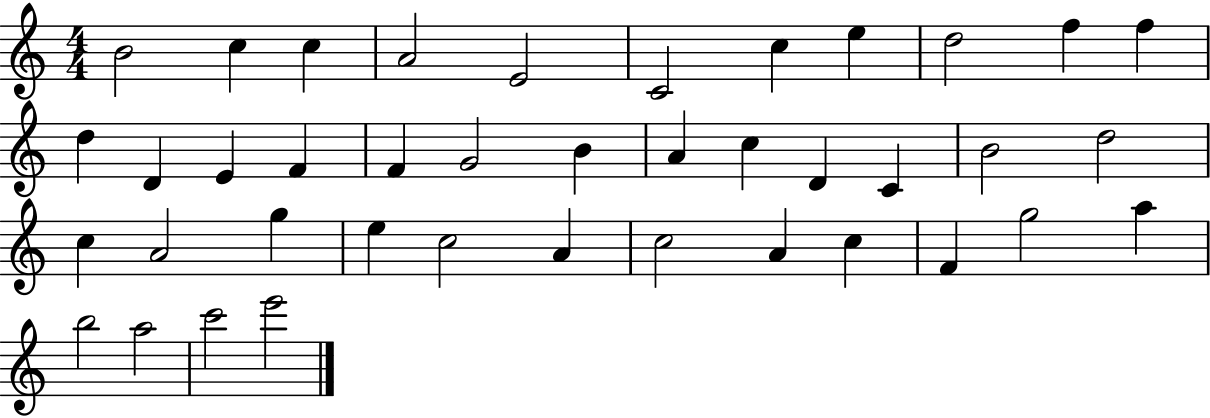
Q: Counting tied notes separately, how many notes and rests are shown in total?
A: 40